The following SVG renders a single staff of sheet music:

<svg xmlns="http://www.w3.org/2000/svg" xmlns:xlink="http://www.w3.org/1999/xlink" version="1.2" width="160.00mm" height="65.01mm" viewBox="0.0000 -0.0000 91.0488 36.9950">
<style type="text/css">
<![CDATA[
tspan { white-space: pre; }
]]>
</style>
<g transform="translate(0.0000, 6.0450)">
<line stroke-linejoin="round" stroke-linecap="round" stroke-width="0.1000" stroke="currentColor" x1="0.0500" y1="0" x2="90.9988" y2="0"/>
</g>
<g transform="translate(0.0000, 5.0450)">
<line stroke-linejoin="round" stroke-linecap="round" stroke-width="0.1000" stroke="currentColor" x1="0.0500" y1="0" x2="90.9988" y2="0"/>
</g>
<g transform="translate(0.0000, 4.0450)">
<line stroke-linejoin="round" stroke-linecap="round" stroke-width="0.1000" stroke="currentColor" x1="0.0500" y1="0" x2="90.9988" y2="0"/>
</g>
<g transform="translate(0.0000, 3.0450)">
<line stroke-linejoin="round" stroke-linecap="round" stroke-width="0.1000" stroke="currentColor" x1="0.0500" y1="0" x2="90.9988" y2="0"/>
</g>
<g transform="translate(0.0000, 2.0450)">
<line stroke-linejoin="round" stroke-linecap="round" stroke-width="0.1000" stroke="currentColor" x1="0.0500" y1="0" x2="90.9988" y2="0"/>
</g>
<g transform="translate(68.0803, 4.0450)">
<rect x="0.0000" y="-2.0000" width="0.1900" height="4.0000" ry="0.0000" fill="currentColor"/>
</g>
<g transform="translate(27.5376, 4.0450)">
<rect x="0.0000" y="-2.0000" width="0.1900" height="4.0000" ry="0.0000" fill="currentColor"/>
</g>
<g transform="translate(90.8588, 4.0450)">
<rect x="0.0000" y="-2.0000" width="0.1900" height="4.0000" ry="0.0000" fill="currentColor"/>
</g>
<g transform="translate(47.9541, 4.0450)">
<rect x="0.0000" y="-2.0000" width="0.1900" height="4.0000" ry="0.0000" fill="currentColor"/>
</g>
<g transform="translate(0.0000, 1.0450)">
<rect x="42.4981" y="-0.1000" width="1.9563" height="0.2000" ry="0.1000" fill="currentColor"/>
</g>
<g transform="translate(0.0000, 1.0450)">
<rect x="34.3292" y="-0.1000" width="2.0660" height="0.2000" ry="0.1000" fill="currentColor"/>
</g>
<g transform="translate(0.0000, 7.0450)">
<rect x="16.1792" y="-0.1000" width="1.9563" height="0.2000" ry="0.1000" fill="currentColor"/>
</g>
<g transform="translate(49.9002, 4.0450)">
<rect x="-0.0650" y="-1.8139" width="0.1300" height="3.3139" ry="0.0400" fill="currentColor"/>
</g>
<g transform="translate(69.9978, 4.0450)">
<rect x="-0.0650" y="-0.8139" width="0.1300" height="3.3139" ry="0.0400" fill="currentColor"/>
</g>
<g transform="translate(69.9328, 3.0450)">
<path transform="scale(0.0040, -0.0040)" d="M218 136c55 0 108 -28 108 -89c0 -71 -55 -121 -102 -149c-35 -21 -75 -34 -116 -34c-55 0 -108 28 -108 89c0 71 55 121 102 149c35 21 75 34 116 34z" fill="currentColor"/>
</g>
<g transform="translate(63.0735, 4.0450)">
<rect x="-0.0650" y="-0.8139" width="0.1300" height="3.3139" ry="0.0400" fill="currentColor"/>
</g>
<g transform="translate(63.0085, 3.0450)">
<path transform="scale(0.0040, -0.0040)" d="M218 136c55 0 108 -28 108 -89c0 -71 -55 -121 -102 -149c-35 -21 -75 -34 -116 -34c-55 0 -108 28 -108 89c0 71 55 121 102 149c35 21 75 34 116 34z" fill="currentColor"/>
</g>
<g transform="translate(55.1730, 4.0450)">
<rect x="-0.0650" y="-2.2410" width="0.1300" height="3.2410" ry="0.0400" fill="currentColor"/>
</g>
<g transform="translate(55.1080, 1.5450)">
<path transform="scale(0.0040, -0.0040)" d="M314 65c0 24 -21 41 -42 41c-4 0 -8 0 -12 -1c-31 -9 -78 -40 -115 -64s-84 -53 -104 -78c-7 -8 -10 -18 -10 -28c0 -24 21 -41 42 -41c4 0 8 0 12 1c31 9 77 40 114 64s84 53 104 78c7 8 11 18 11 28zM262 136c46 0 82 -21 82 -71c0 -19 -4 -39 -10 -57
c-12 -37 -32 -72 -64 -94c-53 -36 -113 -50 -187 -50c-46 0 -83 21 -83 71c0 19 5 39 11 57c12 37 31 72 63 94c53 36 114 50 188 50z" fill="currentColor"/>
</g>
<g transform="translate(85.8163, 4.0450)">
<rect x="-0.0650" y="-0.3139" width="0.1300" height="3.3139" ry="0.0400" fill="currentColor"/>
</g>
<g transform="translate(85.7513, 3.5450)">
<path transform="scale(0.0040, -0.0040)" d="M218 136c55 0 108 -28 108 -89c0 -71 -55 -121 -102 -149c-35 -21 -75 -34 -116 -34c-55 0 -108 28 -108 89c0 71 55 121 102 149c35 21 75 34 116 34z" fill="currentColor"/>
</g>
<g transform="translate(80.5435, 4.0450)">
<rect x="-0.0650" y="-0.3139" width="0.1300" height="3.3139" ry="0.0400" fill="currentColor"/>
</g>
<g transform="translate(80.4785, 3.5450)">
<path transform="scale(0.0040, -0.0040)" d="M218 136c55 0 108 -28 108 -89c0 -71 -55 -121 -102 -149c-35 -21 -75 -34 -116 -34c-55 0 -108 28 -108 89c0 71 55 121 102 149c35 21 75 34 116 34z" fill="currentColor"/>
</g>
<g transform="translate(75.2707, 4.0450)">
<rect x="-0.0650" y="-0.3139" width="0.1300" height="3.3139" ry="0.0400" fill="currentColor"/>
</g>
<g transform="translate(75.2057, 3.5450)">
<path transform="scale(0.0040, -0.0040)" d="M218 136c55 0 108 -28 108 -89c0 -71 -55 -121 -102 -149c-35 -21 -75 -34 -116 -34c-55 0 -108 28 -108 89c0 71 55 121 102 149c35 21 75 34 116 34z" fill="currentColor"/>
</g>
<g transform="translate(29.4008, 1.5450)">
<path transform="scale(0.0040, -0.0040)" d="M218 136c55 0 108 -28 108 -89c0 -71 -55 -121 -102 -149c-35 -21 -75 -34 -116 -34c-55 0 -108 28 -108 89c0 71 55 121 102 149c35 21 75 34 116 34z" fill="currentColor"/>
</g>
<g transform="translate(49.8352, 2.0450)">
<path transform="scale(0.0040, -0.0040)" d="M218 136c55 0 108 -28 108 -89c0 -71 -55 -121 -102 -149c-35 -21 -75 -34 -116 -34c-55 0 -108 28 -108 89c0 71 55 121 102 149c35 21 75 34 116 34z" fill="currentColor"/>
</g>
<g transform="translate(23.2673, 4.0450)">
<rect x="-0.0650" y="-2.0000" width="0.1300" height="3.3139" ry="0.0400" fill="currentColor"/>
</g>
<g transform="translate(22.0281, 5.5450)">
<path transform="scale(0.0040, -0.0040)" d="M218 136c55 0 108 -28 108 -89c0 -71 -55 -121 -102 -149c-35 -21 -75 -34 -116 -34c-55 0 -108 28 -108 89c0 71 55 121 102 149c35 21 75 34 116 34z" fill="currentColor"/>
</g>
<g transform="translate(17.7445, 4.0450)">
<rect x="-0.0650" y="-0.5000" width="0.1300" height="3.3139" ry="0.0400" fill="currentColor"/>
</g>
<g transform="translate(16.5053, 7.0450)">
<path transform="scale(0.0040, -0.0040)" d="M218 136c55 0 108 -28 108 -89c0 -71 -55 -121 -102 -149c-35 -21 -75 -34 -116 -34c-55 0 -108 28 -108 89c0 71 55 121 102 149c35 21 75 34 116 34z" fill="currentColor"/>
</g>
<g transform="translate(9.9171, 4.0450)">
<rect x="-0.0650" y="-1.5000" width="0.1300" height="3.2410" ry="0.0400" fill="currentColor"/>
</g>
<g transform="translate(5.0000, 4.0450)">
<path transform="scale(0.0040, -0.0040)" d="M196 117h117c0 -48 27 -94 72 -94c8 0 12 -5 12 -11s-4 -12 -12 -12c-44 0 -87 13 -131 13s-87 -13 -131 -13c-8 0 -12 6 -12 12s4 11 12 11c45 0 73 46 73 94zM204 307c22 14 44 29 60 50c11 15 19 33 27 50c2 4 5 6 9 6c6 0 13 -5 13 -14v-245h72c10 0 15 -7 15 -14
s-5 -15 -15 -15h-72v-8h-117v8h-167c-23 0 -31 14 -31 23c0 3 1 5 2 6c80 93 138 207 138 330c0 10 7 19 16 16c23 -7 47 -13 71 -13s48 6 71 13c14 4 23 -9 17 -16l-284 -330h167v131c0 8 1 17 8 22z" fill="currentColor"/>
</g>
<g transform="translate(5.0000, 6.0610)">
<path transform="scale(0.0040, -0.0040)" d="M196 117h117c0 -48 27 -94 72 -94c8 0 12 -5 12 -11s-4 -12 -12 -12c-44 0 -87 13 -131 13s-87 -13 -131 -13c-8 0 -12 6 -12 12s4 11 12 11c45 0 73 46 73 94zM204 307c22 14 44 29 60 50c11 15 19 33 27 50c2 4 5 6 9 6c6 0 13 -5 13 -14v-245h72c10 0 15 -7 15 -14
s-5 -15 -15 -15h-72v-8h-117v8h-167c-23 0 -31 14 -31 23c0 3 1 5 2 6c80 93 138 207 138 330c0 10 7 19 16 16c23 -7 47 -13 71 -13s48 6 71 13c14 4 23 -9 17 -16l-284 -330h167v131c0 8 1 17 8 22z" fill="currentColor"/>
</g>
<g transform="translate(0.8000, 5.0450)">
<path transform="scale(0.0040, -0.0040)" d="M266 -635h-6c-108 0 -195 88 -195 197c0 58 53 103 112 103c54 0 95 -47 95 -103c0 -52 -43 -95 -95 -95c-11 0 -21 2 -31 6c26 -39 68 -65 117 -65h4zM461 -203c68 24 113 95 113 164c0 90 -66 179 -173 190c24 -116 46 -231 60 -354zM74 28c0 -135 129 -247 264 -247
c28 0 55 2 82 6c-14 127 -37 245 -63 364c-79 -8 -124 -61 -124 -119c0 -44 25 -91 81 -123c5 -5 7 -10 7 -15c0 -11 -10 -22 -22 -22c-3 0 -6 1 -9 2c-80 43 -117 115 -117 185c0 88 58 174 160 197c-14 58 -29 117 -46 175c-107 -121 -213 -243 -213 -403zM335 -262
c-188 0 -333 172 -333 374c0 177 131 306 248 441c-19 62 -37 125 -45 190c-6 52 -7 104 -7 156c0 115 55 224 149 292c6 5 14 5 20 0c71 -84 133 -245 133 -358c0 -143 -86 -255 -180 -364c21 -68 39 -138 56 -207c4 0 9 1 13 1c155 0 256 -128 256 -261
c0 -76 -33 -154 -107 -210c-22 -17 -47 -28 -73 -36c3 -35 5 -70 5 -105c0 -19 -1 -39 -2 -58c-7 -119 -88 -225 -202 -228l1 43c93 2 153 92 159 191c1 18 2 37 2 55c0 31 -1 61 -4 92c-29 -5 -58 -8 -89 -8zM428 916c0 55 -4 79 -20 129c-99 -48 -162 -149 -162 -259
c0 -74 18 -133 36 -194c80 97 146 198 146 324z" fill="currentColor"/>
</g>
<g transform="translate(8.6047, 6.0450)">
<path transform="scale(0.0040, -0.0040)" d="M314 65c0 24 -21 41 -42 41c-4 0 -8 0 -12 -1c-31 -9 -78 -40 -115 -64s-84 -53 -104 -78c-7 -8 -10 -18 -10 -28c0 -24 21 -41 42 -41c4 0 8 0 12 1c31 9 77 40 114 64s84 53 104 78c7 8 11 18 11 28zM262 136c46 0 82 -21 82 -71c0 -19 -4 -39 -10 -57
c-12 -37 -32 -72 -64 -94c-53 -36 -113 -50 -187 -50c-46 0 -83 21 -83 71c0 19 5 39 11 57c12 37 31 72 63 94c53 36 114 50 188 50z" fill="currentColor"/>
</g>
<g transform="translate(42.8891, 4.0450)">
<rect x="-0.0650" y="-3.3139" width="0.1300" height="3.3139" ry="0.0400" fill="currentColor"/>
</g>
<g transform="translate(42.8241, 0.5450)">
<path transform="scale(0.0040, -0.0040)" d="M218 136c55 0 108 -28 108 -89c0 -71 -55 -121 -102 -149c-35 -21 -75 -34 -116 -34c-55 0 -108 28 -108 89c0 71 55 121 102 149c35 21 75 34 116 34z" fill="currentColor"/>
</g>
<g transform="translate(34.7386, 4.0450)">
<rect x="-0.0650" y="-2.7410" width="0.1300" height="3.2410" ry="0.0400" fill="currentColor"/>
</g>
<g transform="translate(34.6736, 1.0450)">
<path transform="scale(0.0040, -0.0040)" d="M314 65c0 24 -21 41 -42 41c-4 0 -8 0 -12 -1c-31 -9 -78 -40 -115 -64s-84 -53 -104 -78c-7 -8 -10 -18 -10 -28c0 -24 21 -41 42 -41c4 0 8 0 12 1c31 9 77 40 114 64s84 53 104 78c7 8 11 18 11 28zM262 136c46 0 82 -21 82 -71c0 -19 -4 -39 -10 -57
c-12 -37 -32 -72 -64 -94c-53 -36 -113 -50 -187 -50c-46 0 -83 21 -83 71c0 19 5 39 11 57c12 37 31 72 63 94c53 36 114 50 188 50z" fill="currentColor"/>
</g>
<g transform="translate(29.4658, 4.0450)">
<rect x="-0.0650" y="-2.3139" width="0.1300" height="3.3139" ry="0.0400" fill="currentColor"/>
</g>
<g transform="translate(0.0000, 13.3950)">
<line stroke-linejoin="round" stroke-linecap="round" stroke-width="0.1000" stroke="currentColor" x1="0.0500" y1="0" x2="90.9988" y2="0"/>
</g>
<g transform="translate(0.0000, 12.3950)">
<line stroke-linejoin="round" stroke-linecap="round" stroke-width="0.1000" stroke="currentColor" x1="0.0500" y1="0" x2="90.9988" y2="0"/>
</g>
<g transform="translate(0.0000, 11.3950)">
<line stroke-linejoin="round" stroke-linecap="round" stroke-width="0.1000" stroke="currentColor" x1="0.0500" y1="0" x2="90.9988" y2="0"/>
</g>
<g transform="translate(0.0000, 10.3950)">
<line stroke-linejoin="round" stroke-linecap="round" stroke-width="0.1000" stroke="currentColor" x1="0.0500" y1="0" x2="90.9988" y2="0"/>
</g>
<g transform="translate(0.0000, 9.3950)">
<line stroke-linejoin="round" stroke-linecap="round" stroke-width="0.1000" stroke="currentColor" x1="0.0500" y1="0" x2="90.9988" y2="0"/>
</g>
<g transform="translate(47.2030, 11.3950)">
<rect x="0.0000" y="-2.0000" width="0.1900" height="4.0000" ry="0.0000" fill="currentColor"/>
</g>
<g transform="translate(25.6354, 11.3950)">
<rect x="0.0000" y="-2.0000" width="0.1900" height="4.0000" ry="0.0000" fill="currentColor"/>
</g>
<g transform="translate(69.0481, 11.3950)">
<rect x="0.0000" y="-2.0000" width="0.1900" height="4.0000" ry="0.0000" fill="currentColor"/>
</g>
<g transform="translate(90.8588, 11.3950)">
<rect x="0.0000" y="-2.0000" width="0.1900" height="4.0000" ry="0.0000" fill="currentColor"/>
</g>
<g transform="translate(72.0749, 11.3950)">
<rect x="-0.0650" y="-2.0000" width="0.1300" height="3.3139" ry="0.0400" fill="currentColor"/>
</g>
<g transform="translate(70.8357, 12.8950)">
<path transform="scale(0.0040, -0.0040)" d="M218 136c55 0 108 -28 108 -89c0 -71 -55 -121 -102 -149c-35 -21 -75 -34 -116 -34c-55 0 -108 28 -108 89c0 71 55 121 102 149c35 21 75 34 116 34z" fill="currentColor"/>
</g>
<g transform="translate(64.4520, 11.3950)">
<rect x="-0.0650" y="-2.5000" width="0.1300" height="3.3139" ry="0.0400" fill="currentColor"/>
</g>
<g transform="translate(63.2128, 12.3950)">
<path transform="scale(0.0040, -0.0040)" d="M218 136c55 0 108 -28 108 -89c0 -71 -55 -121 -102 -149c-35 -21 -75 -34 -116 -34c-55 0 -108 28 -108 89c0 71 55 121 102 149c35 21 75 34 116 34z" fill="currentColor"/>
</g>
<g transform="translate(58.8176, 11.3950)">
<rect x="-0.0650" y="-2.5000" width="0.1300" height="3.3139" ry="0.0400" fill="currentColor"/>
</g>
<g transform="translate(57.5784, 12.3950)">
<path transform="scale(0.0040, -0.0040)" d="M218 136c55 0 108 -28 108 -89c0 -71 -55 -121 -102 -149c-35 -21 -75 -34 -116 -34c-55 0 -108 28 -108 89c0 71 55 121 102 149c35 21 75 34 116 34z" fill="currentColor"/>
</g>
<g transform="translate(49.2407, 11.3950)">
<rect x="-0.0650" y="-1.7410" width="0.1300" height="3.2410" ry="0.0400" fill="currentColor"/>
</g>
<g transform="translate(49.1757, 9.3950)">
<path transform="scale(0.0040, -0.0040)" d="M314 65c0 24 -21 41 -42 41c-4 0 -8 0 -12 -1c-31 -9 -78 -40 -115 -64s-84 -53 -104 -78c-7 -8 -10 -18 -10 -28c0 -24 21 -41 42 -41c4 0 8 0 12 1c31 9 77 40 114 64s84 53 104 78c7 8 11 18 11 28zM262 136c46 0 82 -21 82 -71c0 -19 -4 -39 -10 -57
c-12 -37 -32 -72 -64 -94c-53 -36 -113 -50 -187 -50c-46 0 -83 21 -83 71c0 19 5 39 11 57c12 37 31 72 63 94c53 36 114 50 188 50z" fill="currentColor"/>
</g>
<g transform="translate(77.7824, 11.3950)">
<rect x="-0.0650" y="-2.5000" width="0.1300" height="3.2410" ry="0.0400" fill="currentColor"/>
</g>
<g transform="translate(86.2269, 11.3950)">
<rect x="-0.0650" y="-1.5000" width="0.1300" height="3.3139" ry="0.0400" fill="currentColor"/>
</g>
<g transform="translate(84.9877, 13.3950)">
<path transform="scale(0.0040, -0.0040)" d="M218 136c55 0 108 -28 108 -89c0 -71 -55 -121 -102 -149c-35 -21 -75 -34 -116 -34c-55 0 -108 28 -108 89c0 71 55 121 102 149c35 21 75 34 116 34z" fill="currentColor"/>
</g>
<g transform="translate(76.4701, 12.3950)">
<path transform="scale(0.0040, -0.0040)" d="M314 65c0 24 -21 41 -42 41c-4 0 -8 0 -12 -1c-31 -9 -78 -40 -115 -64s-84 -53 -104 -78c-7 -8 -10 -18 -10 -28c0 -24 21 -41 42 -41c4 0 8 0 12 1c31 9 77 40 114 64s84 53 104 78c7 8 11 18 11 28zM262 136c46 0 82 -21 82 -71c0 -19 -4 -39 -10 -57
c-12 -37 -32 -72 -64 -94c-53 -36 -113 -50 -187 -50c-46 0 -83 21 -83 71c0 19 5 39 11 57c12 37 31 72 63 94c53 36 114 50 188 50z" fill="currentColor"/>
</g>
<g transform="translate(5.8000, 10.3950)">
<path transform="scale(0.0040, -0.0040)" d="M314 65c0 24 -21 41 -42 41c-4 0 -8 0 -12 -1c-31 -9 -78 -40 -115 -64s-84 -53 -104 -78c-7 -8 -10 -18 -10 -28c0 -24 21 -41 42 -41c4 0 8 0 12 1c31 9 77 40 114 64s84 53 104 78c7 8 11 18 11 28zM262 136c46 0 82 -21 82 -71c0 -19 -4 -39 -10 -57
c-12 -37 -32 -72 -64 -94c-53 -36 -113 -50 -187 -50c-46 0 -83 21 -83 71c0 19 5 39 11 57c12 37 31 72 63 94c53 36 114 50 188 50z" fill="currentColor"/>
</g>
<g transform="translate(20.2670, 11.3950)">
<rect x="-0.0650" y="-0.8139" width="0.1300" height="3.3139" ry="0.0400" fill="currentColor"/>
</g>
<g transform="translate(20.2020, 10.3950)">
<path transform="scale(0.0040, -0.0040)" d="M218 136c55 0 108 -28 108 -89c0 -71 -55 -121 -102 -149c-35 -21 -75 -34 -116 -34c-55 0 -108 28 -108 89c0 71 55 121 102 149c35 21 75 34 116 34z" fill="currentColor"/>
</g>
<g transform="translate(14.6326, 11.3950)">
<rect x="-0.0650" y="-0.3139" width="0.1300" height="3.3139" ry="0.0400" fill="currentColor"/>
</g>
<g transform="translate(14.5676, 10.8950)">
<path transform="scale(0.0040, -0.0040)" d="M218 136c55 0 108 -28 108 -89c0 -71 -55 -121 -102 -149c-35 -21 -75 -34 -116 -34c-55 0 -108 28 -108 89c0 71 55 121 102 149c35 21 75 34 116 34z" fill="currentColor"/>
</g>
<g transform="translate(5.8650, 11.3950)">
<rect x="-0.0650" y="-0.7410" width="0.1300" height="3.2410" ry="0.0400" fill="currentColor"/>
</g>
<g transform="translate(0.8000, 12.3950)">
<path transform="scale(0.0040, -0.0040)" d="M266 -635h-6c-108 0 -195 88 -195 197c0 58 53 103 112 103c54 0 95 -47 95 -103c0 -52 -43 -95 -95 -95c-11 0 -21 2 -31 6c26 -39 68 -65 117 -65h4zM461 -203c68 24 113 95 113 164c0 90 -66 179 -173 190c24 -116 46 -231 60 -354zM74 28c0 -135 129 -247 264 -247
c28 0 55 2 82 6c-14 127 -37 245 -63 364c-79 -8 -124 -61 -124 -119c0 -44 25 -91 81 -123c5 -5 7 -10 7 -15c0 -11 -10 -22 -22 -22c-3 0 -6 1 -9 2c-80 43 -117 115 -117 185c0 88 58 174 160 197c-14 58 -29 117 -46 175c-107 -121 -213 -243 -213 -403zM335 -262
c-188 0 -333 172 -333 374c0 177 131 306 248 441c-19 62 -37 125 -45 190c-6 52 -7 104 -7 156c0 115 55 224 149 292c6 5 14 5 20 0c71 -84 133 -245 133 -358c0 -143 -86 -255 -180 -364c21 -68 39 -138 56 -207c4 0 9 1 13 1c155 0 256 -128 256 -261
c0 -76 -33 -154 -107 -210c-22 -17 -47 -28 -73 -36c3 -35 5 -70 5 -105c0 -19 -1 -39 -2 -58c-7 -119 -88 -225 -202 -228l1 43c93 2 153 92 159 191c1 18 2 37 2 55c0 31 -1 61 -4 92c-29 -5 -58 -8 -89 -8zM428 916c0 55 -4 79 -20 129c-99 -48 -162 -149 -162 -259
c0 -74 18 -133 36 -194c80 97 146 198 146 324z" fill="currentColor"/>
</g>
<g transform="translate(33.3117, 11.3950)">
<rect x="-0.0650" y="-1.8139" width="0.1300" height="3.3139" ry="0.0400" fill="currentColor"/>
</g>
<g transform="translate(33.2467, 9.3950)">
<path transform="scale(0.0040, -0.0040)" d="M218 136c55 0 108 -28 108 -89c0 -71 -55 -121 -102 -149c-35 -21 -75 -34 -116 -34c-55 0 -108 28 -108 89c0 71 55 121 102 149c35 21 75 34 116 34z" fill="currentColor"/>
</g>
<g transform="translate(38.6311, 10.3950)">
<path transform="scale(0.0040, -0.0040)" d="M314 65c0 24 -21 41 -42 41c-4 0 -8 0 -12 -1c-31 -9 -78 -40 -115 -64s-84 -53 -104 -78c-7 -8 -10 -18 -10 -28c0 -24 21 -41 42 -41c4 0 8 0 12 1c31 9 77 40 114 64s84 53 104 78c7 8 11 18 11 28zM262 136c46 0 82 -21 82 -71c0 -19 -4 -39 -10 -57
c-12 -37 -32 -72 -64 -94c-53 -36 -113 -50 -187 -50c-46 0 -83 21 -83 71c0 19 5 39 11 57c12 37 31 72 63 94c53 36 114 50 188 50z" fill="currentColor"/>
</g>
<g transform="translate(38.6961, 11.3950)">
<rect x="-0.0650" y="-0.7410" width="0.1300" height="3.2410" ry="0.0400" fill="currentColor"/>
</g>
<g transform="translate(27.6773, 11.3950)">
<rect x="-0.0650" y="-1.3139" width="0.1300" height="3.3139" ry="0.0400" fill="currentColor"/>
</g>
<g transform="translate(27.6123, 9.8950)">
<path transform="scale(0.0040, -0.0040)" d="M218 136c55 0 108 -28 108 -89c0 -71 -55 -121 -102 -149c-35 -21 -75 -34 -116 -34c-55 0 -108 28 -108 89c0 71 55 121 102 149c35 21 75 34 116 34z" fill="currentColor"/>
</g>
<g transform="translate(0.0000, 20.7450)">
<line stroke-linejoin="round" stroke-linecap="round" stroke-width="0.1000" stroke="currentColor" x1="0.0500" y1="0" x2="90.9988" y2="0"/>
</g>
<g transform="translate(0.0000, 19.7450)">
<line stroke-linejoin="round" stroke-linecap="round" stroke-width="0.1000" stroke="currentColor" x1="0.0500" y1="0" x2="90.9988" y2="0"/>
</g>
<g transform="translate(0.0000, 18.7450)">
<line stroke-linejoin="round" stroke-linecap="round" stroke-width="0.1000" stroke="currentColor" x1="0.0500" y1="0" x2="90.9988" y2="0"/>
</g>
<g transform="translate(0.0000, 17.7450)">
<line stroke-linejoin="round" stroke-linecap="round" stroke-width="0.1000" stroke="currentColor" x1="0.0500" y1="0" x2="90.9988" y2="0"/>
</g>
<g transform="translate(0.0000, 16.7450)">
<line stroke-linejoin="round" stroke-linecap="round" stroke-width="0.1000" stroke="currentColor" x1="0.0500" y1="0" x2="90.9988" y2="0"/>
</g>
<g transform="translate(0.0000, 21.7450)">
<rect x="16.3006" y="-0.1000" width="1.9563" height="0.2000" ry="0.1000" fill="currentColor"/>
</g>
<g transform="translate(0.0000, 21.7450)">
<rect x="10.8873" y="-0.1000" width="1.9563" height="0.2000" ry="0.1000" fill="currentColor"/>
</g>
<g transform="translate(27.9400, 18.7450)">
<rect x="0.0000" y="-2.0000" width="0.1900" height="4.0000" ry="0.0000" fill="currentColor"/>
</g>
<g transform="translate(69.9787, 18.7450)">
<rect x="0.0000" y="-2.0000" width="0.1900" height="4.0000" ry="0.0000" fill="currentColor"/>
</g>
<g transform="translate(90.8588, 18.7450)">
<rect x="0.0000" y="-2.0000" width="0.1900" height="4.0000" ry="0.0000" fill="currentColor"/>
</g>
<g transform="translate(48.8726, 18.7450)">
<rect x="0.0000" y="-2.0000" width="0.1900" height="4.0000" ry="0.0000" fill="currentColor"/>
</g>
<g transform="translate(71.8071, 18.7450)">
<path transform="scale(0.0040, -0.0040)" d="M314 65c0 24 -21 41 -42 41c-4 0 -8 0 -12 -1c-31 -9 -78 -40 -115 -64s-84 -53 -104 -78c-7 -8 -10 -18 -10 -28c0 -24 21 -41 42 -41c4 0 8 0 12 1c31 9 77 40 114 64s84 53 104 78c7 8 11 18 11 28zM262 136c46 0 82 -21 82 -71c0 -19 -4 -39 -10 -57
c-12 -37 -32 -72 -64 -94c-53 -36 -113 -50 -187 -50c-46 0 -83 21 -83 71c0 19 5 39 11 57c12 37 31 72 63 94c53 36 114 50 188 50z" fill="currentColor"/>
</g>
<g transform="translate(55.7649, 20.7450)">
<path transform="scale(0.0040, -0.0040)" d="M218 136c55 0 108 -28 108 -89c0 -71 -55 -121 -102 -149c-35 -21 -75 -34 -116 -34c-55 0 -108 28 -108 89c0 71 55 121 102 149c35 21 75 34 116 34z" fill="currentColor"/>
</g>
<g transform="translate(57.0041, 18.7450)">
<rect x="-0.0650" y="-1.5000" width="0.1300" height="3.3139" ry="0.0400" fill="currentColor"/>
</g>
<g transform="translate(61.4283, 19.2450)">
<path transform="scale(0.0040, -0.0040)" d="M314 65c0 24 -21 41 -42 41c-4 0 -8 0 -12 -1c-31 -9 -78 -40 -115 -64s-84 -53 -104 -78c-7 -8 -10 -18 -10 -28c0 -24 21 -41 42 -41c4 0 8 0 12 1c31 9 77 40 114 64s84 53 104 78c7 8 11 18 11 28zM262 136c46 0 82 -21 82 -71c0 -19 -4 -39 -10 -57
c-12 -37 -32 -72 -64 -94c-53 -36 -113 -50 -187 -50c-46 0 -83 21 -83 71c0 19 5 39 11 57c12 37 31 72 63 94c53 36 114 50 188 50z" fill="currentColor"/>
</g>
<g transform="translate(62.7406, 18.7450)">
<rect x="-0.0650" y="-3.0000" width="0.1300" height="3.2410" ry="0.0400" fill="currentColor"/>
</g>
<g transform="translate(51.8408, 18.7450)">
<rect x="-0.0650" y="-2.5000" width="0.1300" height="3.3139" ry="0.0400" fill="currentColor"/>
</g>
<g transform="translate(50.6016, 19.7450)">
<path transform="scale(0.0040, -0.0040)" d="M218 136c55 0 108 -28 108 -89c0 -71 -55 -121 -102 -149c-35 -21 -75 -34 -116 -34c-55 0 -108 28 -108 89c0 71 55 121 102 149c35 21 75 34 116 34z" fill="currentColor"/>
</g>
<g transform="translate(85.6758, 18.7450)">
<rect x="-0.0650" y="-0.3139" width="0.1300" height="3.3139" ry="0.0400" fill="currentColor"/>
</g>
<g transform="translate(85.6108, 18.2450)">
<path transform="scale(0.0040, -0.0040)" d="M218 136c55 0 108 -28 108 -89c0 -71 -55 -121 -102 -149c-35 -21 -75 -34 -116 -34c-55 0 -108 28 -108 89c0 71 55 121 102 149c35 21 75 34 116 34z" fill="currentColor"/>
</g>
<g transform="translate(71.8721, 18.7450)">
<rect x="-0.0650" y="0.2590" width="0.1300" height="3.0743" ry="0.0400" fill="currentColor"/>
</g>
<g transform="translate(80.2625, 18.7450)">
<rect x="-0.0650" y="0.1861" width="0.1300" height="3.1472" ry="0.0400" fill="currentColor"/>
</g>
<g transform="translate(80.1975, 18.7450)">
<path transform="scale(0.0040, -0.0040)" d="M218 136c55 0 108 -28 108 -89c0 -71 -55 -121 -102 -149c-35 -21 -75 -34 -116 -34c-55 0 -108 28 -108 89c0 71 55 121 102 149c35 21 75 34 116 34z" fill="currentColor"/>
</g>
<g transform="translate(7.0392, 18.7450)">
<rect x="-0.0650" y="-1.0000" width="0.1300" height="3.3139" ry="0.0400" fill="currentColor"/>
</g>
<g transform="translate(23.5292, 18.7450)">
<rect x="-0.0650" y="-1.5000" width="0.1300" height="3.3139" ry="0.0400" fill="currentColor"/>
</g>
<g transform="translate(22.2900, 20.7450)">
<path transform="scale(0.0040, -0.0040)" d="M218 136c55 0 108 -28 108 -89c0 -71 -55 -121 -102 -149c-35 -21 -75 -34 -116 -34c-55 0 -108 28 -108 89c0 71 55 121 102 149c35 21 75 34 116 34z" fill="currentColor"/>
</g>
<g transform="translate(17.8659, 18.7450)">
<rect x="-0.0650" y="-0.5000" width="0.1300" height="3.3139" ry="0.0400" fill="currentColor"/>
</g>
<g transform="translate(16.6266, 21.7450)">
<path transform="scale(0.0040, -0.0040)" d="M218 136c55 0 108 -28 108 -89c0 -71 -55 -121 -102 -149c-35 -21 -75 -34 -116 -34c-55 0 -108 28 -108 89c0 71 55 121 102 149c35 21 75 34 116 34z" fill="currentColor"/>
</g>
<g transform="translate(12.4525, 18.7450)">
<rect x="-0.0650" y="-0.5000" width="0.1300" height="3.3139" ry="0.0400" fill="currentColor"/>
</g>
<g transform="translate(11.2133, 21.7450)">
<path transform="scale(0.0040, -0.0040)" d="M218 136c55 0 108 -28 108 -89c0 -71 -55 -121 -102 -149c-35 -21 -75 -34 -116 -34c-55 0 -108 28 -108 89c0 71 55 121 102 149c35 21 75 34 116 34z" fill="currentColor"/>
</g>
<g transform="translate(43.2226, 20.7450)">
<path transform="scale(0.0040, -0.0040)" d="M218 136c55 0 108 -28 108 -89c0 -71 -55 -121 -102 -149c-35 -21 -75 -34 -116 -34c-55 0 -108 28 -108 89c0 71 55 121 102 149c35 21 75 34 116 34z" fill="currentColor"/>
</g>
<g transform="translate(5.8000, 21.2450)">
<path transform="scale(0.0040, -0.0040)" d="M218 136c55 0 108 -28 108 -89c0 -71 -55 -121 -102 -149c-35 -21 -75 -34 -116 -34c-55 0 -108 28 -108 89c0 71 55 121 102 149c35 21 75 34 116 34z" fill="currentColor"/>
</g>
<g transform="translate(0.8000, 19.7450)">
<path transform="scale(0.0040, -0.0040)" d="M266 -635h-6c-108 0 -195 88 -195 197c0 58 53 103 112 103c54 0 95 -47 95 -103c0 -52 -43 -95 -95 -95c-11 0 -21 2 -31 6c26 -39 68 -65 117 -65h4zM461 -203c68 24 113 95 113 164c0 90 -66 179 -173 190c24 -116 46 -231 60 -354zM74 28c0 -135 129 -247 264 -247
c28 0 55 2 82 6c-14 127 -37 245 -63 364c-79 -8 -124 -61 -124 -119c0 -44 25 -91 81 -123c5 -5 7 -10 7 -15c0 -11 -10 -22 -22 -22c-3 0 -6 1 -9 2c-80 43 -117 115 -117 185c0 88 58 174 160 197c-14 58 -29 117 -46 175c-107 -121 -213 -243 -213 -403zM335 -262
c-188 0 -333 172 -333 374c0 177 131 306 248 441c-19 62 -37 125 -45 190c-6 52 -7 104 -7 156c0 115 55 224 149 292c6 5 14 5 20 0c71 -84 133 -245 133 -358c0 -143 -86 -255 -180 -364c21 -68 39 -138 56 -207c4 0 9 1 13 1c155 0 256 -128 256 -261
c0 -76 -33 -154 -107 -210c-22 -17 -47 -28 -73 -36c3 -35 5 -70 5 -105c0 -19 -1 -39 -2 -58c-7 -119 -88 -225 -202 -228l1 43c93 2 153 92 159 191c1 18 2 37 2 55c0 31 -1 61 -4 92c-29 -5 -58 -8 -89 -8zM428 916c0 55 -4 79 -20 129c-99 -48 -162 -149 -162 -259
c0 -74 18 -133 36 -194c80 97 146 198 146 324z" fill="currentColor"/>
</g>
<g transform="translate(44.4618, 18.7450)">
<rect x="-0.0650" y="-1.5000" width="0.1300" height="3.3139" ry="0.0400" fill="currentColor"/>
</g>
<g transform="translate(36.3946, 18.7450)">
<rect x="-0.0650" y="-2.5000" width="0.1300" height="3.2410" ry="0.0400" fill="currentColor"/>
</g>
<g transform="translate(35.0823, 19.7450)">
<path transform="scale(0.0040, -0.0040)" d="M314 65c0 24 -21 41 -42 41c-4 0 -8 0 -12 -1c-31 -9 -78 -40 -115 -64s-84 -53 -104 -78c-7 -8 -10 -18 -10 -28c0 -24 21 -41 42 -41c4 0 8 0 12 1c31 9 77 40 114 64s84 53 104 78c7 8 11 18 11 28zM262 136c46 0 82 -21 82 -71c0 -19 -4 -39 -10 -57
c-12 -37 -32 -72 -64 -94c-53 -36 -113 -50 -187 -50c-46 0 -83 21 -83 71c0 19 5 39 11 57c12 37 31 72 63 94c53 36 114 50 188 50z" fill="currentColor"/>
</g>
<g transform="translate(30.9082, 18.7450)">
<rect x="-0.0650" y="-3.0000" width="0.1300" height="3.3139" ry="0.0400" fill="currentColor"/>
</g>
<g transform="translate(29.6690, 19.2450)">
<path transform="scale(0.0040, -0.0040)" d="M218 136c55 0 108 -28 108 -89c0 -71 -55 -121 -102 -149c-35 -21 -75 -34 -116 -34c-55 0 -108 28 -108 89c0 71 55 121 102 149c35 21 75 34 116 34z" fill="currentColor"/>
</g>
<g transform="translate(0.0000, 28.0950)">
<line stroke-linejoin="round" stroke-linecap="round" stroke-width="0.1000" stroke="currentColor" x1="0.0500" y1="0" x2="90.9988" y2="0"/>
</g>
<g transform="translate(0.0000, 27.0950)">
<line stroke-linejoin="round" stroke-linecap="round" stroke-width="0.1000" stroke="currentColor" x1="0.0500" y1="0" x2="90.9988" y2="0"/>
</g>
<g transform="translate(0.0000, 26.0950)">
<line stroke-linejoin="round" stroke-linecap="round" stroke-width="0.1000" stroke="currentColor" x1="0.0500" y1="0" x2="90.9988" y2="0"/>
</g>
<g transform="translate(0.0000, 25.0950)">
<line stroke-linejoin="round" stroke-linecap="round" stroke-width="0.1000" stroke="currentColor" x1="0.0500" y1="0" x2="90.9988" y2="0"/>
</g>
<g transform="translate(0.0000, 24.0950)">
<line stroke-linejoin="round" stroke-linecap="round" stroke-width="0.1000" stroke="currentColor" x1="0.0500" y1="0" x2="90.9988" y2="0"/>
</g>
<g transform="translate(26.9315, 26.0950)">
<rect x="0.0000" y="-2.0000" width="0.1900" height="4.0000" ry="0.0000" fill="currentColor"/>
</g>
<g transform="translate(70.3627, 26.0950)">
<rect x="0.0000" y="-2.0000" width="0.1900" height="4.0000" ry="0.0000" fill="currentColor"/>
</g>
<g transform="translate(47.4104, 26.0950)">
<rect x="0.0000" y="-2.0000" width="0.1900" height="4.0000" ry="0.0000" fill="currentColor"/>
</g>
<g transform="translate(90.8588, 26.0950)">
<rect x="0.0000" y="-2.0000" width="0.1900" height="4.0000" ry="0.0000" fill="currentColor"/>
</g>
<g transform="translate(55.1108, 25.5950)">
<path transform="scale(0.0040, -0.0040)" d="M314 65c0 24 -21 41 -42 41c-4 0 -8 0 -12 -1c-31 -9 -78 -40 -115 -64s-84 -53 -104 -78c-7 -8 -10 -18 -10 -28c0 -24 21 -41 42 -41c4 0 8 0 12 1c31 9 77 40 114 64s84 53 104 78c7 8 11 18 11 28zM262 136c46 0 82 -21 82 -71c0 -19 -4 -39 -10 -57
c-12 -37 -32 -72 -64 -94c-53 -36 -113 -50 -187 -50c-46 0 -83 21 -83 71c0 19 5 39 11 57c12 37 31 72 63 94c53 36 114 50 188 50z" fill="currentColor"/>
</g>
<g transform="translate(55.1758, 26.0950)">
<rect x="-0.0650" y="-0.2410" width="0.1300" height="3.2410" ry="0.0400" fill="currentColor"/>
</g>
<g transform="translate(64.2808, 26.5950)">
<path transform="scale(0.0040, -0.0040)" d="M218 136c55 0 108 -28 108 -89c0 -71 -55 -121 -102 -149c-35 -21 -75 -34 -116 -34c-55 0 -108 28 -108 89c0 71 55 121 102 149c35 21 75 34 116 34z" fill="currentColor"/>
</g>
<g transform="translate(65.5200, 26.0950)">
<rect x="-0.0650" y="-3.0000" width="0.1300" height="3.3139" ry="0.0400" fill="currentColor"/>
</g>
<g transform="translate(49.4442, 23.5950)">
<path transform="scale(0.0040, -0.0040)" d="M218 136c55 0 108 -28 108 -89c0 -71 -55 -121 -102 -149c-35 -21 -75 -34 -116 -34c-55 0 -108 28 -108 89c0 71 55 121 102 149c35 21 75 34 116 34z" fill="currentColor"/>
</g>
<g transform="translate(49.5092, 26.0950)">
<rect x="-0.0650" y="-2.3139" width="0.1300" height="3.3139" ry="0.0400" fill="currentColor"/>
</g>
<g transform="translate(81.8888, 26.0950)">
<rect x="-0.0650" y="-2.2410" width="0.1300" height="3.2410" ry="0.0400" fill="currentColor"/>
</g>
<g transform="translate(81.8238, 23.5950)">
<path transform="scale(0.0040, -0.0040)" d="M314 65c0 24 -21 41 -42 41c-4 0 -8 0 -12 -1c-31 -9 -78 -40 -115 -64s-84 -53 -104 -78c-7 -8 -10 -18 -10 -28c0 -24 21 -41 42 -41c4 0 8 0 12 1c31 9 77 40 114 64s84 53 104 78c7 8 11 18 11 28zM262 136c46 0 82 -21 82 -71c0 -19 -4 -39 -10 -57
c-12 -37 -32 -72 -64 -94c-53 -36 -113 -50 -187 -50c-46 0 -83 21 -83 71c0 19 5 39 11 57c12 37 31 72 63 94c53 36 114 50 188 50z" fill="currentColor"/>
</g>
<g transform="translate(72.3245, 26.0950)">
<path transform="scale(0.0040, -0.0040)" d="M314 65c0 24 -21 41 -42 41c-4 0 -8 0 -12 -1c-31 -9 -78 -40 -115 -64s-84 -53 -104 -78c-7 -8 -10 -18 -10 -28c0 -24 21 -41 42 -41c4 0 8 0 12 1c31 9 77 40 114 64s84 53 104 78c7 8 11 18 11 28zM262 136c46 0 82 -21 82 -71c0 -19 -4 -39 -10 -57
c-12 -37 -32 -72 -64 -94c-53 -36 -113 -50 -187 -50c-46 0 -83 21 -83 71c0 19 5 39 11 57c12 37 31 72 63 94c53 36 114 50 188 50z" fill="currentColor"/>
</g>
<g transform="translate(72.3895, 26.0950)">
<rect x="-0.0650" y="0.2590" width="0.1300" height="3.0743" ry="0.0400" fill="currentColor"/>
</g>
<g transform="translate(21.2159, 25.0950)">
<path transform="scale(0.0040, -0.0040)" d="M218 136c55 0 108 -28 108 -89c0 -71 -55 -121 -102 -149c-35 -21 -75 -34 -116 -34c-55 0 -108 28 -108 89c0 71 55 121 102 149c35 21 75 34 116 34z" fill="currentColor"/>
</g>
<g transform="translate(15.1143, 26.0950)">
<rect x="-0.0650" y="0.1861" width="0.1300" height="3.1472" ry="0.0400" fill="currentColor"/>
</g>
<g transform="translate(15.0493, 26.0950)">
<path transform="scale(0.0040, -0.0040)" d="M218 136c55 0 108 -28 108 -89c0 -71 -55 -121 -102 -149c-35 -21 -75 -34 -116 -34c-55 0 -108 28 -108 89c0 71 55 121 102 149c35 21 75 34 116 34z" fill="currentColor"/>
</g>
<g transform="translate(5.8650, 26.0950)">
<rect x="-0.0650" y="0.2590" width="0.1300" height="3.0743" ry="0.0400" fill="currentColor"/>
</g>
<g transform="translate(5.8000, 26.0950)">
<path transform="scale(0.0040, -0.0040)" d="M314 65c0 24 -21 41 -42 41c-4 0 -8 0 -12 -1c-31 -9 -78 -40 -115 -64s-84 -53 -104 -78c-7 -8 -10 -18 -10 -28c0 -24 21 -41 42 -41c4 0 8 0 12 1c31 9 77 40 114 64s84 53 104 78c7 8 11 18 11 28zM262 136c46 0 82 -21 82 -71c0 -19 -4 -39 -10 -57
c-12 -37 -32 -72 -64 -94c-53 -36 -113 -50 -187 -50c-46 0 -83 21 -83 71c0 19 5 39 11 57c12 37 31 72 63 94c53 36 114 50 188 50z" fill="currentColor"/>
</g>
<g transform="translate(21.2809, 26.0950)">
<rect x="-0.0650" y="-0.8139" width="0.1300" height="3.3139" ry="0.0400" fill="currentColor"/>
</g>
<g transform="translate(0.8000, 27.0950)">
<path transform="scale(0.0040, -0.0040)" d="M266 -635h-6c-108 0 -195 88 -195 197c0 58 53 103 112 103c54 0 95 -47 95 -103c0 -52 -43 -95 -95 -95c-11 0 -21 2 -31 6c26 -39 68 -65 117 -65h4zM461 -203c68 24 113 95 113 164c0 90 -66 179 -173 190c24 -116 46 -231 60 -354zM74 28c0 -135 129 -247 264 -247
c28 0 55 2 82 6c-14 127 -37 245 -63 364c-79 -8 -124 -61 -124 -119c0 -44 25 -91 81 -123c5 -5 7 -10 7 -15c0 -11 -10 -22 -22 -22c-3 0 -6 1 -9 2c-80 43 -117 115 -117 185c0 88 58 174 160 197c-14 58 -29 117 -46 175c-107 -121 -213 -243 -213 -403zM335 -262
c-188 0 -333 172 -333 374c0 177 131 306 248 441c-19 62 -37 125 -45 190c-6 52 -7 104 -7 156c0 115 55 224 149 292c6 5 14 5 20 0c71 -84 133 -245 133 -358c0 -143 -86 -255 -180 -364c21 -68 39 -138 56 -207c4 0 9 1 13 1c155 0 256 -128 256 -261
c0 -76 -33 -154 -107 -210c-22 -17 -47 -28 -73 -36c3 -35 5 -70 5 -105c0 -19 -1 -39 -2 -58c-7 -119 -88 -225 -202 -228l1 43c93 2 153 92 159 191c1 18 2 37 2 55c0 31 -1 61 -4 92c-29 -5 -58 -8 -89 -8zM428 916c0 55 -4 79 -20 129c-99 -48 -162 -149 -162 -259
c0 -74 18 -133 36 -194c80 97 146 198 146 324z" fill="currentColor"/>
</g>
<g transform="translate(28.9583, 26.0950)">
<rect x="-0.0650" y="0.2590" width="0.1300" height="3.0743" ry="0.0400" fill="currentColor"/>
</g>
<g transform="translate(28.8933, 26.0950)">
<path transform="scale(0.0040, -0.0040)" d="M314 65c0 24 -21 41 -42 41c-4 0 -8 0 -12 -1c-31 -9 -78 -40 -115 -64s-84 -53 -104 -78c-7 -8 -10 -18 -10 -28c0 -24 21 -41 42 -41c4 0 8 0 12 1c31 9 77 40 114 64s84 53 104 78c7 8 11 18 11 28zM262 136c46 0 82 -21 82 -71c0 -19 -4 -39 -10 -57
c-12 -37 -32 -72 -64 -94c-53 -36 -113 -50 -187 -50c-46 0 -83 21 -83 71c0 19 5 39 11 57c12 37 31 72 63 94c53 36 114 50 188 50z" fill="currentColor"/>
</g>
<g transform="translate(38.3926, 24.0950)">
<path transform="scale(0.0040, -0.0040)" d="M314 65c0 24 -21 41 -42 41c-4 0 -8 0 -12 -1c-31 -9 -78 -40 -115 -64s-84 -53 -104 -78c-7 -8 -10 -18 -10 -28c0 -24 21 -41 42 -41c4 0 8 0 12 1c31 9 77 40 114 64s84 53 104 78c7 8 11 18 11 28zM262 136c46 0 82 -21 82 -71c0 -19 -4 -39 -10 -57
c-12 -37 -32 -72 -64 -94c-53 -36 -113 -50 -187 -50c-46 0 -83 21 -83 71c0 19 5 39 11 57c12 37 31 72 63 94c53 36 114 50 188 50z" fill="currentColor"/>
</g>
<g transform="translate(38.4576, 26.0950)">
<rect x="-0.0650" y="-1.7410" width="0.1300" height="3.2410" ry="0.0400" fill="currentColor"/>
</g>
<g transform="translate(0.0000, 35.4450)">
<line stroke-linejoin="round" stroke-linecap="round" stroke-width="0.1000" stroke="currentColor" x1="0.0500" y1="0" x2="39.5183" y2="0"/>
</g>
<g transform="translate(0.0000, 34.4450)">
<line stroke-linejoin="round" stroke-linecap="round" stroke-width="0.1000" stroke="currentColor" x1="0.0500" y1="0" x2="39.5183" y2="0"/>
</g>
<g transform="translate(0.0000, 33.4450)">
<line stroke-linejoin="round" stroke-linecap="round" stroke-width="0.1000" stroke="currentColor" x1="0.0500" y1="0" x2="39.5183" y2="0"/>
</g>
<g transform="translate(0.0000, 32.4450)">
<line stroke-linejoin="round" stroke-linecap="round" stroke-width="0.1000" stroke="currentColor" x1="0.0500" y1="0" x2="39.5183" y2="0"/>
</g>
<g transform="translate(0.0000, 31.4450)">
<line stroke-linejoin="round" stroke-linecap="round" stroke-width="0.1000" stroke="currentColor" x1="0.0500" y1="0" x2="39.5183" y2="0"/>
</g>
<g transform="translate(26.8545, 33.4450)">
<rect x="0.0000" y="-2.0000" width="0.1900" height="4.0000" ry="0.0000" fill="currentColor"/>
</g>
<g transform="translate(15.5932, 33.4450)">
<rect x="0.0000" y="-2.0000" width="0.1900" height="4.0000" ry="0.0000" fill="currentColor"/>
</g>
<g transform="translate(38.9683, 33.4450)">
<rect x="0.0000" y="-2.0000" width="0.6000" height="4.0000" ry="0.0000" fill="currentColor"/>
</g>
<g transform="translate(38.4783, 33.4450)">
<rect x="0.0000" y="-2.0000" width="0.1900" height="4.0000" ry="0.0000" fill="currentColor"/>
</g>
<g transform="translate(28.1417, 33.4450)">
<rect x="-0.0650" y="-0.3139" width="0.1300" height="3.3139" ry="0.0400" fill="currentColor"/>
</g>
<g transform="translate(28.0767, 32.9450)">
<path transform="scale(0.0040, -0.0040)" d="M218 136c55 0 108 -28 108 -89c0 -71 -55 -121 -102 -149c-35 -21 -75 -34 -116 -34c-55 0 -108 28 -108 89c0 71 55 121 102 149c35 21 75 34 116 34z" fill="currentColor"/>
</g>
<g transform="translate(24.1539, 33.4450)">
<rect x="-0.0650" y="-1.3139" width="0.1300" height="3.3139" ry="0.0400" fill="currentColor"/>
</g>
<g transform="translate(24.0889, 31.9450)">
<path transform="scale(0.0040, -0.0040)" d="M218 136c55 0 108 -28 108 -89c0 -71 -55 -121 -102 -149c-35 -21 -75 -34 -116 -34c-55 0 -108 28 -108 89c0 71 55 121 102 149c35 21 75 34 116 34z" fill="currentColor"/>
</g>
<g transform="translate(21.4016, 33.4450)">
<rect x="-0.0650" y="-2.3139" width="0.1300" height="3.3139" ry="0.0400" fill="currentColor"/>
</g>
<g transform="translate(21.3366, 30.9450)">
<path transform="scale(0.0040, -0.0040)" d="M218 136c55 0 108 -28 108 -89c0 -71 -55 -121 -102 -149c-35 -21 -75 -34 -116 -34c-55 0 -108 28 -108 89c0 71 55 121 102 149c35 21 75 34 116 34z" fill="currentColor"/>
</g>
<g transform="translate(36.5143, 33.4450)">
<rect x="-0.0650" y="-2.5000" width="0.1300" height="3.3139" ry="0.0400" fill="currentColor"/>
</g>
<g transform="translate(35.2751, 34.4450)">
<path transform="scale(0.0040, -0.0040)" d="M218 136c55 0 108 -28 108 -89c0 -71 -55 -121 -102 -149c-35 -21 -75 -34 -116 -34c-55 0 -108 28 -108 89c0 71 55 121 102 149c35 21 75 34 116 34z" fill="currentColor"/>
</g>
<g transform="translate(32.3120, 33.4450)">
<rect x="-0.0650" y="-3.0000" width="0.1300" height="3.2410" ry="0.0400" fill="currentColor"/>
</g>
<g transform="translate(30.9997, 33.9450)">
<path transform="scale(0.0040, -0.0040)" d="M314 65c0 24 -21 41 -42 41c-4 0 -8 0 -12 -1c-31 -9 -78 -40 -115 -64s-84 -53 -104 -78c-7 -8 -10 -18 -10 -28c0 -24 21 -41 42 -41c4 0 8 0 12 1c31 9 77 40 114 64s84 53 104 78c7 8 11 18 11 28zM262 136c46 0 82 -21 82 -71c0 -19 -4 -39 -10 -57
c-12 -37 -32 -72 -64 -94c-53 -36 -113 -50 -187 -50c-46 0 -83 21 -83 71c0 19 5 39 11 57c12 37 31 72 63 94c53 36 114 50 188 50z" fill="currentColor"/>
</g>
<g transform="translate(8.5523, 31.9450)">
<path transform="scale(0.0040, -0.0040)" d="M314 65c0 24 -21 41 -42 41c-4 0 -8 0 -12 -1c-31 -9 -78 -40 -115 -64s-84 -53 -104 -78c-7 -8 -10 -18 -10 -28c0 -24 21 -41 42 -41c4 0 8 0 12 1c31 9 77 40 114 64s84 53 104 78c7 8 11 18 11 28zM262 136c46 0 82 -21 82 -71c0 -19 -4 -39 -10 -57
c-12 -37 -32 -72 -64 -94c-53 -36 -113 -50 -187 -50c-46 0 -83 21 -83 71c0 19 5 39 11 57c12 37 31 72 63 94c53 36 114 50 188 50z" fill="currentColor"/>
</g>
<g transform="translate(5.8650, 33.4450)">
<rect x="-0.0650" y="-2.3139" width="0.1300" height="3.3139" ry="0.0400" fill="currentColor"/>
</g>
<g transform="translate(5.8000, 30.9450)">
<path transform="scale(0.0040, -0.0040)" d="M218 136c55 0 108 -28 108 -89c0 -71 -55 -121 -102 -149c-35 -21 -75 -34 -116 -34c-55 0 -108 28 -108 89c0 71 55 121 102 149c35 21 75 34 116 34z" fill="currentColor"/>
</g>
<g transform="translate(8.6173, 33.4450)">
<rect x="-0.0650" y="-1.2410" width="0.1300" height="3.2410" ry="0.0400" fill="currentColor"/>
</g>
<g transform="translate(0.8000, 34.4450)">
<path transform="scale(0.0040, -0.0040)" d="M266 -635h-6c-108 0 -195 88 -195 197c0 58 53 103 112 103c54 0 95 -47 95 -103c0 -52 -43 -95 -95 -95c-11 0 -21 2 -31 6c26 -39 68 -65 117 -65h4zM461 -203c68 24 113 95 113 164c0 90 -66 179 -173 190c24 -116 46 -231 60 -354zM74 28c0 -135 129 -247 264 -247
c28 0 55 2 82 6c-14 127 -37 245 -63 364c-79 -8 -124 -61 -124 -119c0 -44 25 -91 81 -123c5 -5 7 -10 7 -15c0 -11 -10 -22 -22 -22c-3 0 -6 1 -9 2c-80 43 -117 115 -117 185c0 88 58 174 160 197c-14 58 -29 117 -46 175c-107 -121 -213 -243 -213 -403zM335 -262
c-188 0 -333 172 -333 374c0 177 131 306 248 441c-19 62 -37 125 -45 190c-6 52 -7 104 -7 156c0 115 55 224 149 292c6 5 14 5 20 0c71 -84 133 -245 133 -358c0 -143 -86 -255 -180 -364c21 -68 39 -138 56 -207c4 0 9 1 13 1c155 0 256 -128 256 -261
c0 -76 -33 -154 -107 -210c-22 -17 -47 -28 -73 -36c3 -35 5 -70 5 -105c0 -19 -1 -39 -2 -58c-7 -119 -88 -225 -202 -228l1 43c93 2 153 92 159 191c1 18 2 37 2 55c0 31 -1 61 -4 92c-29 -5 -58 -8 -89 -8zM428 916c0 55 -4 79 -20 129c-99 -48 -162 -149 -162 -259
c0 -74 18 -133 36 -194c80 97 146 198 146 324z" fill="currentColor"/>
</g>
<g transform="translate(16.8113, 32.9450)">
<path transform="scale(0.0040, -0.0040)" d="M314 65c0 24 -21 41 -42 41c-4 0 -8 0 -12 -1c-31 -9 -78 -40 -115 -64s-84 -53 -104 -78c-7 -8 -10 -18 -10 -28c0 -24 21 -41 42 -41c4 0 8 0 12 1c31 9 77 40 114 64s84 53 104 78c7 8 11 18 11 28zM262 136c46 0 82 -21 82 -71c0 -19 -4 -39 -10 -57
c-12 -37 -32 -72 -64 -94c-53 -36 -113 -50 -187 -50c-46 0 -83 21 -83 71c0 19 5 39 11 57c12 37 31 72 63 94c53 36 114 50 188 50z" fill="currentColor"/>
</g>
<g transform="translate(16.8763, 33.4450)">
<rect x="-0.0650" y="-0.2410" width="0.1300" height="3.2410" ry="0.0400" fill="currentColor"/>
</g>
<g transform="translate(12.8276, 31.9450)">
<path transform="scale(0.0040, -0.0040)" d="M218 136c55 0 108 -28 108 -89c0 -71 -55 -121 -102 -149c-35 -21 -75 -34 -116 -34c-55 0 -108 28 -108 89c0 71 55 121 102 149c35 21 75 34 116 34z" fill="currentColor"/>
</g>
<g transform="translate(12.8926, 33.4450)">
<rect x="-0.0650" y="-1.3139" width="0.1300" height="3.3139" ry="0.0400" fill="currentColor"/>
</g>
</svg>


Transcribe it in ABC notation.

X:1
T:
M:4/4
L:1/8
K:C
E4 C2 F2 | g2 a4 b2 | f2 g4 d2 | d2 c2 c2 c2 |
d4 c2 d2 | e2 f2 d4 | f4 G2 G2 | F2 G4 E2 |
D2 C2 C2 E2 | A2 G4 E2 | G2 E2 A4 | B4 B2 c2 |
B4 B2 d2 | B4 f4 | g2 c4 A2 | B4 g4 |
g2 e4 e2 | c4 g2 e2 | c2 A4 G2 |]